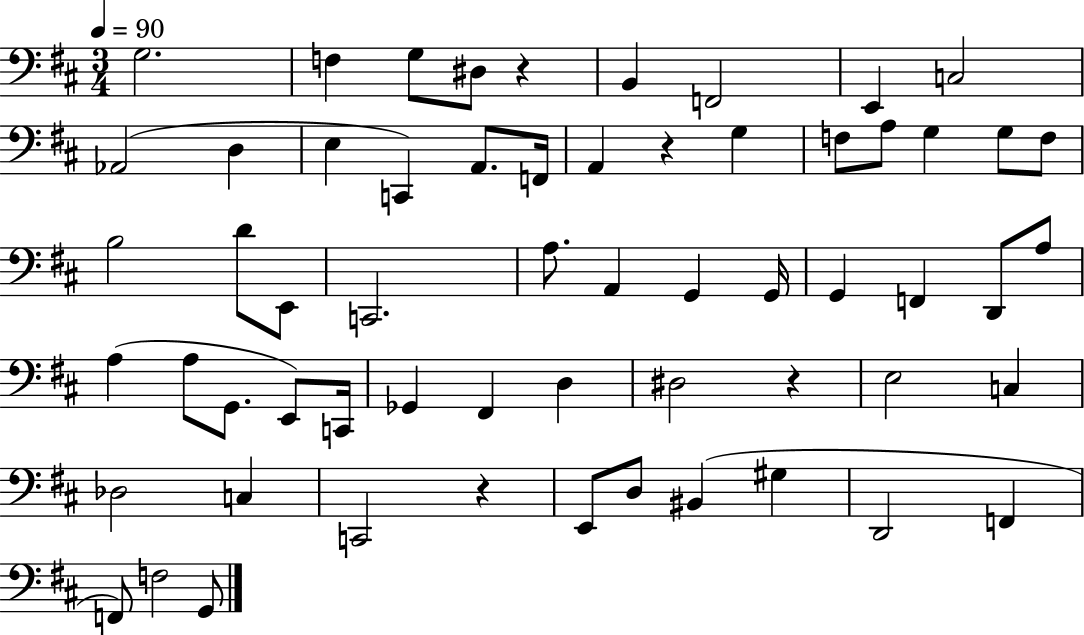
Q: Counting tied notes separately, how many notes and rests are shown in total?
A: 60